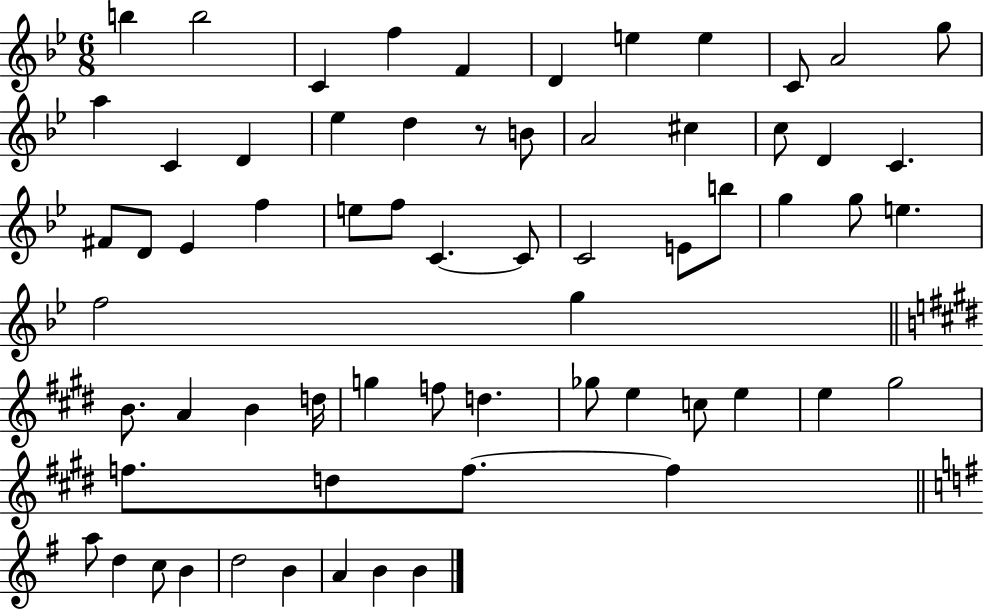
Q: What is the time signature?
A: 6/8